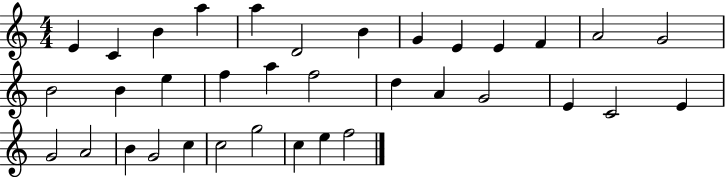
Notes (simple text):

E4/q C4/q B4/q A5/q A5/q D4/h B4/q G4/q E4/q E4/q F4/q A4/h G4/h B4/h B4/q E5/q F5/q A5/q F5/h D5/q A4/q G4/h E4/q C4/h E4/q G4/h A4/h B4/q G4/h C5/q C5/h G5/h C5/q E5/q F5/h